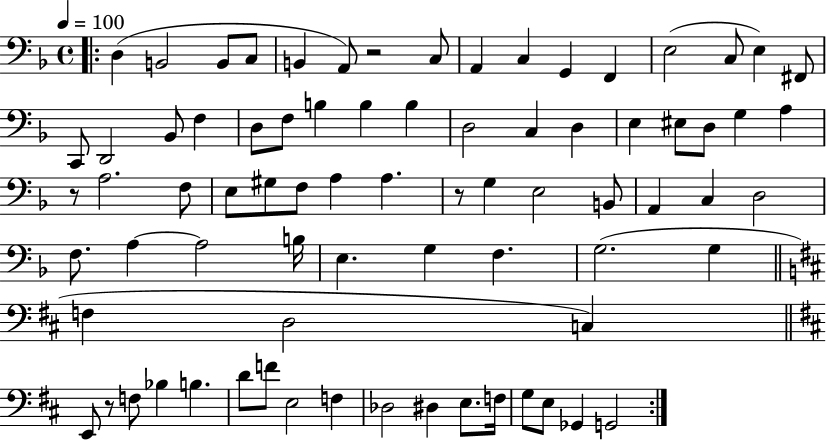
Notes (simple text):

D3/q B2/h B2/e C3/e B2/q A2/e R/h C3/e A2/q C3/q G2/q F2/q E3/h C3/e E3/q F#2/e C2/e D2/h Bb2/e F3/q D3/e F3/e B3/q B3/q B3/q D3/h C3/q D3/q E3/q E#3/e D3/e G3/q A3/q R/e A3/h. F3/e E3/e G#3/e F3/e A3/q A3/q. R/e G3/q E3/h B2/e A2/q C3/q D3/h F3/e. A3/q A3/h B3/s E3/q. G3/q F3/q. G3/h. G3/q F3/q D3/h C3/q E2/e R/e F3/e Bb3/q B3/q. D4/e F4/e E3/h F3/q Db3/h D#3/q E3/e. F3/s G3/e E3/e Gb2/q G2/h